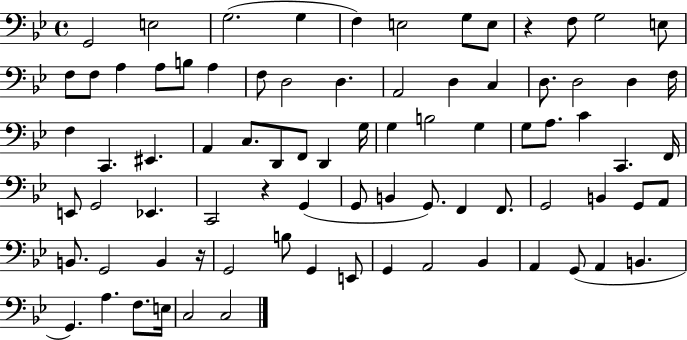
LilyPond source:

{
  \clef bass
  \time 4/4
  \defaultTimeSignature
  \key bes \major
  g,2 e2 | g2.( g4 | f4) e2 g8 e8 | r4 f8 g2 e8 | \break f8 f8 a4 a8 b8 a4 | f8 d2 d4. | a,2 d4 c4 | d8. d2 d4 f16 | \break f4 c,4. eis,4. | a,4 c8. d,8 f,8 d,4 g16 | g4 b2 g4 | g8 a8. c'4 c,4. f,16 | \break e,8 g,2 ees,4. | c,2 r4 g,4( | g,8 b,4 g,8.) f,4 f,8. | g,2 b,4 g,8 a,8 | \break b,8. g,2 b,4 r16 | g,2 b8 g,4 e,8 | g,4 a,2 bes,4 | a,4 g,8( a,4 b,4. | \break g,4.) a4. f8. e16 | c2 c2 | \bar "|."
}